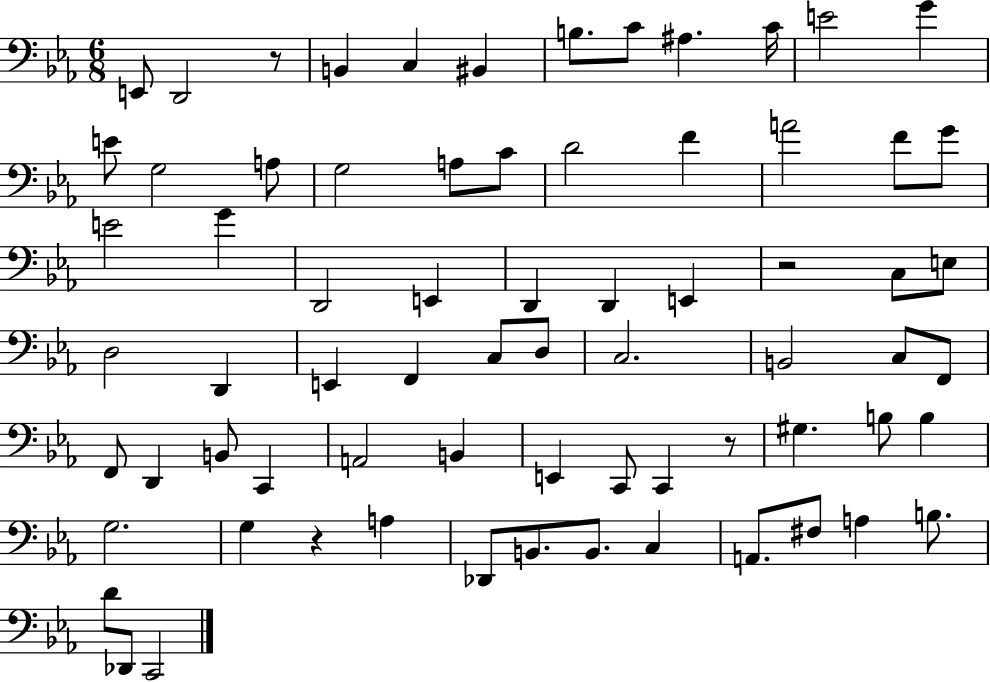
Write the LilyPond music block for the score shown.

{
  \clef bass
  \numericTimeSignature
  \time 6/8
  \key ees \major
  e,8 d,2 r8 | b,4 c4 bis,4 | b8. c'8 ais4. c'16 | e'2 g'4 | \break e'8 g2 a8 | g2 a8 c'8 | d'2 f'4 | a'2 f'8 g'8 | \break e'2 g'4 | d,2 e,4 | d,4 d,4 e,4 | r2 c8 e8 | \break d2 d,4 | e,4 f,4 c8 d8 | c2. | b,2 c8 f,8 | \break f,8 d,4 b,8 c,4 | a,2 b,4 | e,4 c,8 c,4 r8 | gis4. b8 b4 | \break g2. | g4 r4 a4 | des,8 b,8. b,8. c4 | a,8. fis8 a4 b8. | \break d'8 des,8 c,2 | \bar "|."
}